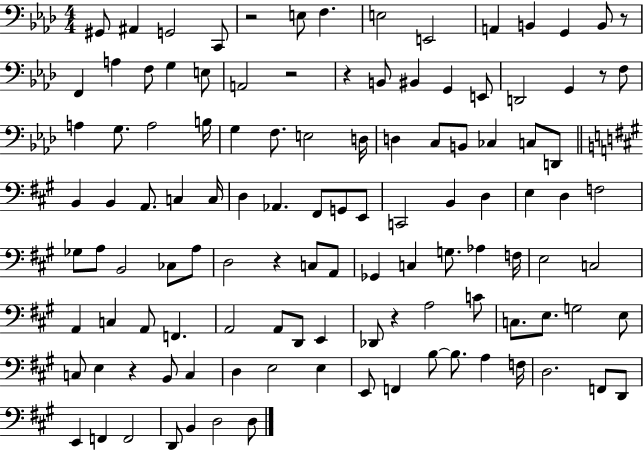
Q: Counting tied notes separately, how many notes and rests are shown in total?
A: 116